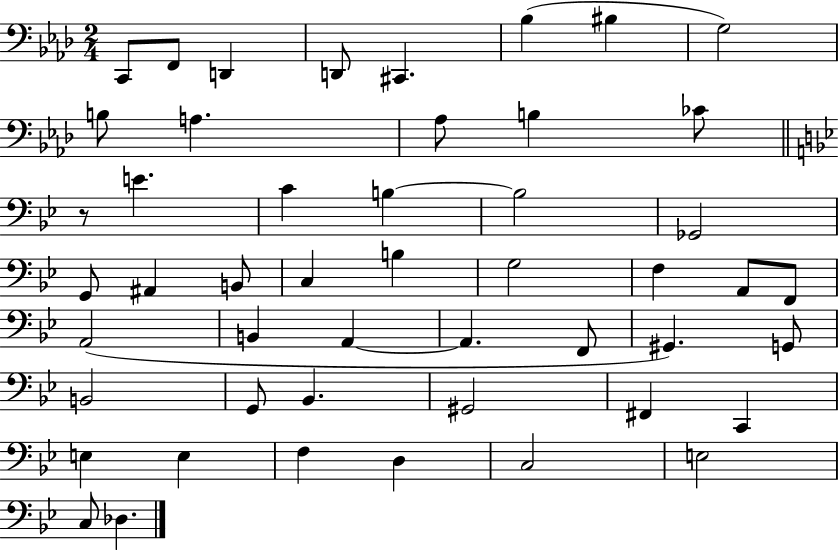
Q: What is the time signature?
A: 2/4